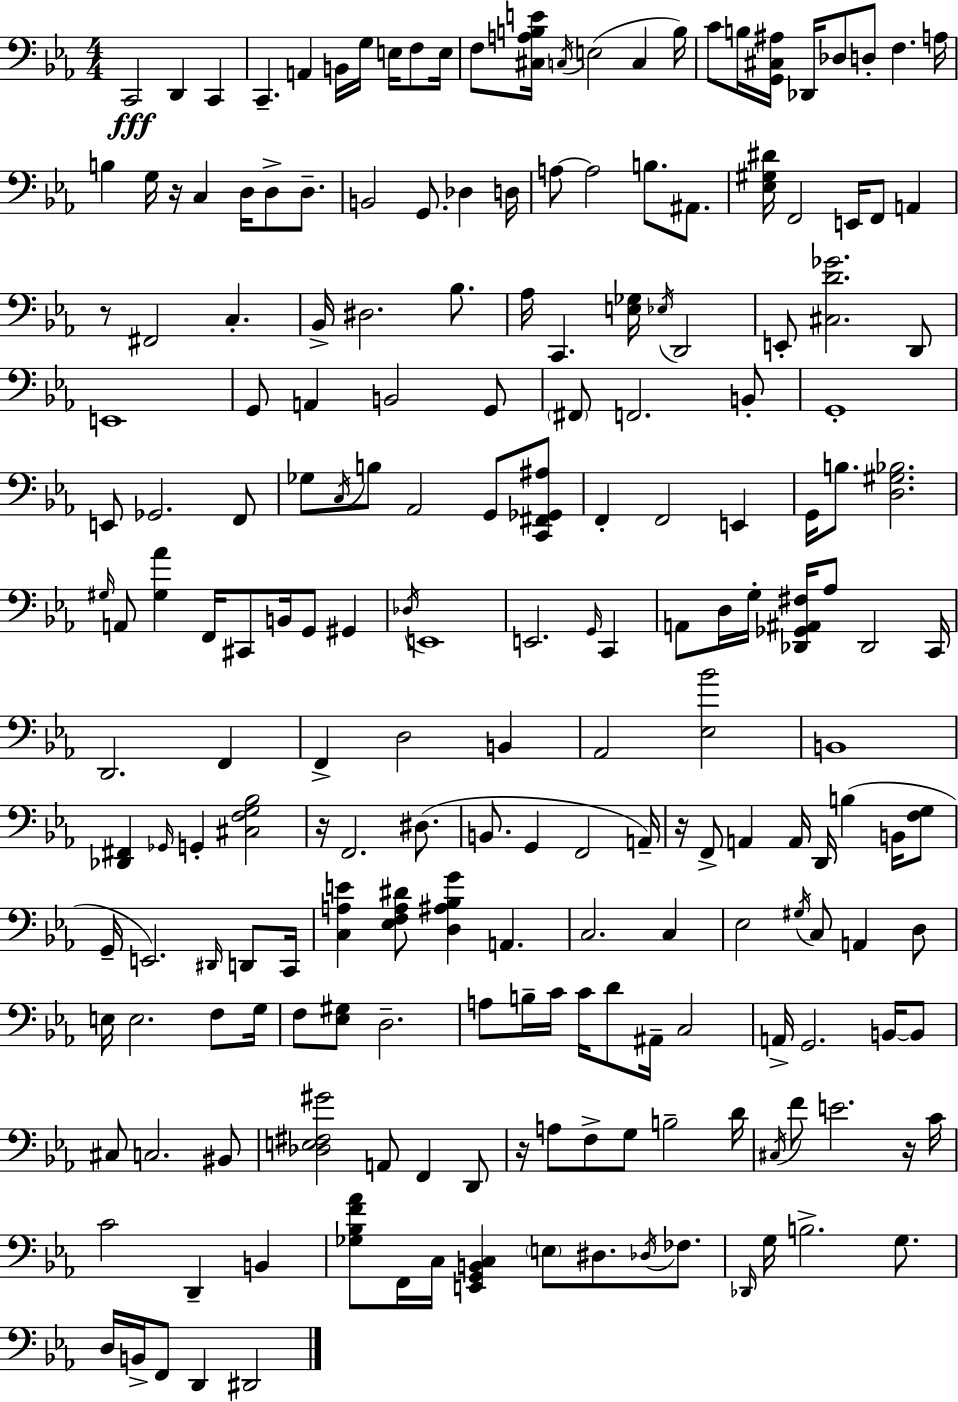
X:1
T:
M:4/4
L:1/8
K:Cm clef=bass
!fff!C,,4 D,,2 C,,2 | !tenuto!C,,3 =A,,2 =B,,/2 G,/2 =E,/2 F, =E,/2 | F, [^C,=A,=B,=E]/2 {/=C,/2} (=E,4 =C,2 =B,/2) | C =B,/2 [G,,^C,^A,]/2 _D,,/2 _D, .=D, F,3 =A,/2 |
=B,2 G,/2 z/2 C,2 D,/2 !accent!D, !tenuto!D,3/2 | =B,,4 G,,3/2 _D,2 =D,/2 | =A,- =A,4 =B,3/2 ^A,,3/2 | [E,^G,^D]/2 F,,4 =E,,/2 F,, =A,,2 |
z ^F,,4 .C,3 | !accent!B,,/2 ^D,6 B,3/2 | A,/2 C,,3 [=E,_G,]/2 {/_E,/2} D,,4 | .=E,, [^C,D_G]6 D,, |
=E,,8 | G,, =A,,2 =B,,4 G,, | ^F,, =F,,6 .=B,, | .G,,8 |
=E,, _G,,6 F,, | _G, {/C,/2} =B, A,,4 =G,, [C,,^F,,_G,,^A,] | .F,,2 F,,4 =E,,2 | G,,/2 =B,3/2 [D,^G,_B,]6 |
{^G,/2} =A,, [^G,_A]2 F,,/2 ^C,, =B,,/2 =G,, ^G,,2 | {/_D,/2} =E,,8 | =E,,6 {G,,/2} C,,2 | =A,, D,/2 .G,/2 [_D,,_G,,^A,,^F,]/2 _A, _D,,4 C,,/2 |
D,,6 F,,2 | !accent!F,,2 D,4 =B,,2 | A,,4 [E,B]4 | =B,,8 |
[_D,,^F,,]2 {_G,,/2} .=G,,2 [^C,=F,=G,B,]4 | z/2 F,,6 (^D,3/2 | =B,,3/2 G,,2 F,,4 !tenuto!=A,,/2) | z/2 !accent!F,, =A,,2 =A,,/2 D,,/2 (=B,2 =B,,/2 [F,G,] |
!tenuto!G,,/2 =E,,6) {^D,,/2} =D,, C,,/2 | [C,=A,=E]2 [_E,F,=A,^D] [=D,^A,B,G]2 =A,,3 | C,6 C,2 | E,4 {/^G,/2} C, =A,,2 D, |
=E,/2 =E,6 F, G,/2 | F, [E,^G,] !tenuto!D,6 | =A, !tenuto!=B,/2 C/2 C/2 D !tenuto!^A,,/2 C,4 | !accent!=A,,/2 G,,6 =B,,/2- =B,, |
^C, =C,6 ^B,, | [_D,=E,^F,^G]4 =A,, =F,,2 =D,, | z/2 =A, !accent!F, G, !tenuto!=B,4 D/2 | {/^C,/2} F =E6 z/2 =C/2 |
C4 !tenuto!D,,2 =B,,2 | [_G,B,FA] F,,/2 C,/2 [=E,,=G,,=B,,C,]2 =E, ^D,3/2 {/_D,/2} _F,3/2 | {_D,,/2} G,/2 !accent!=B,6 G,3/2 | D,/2 !accent!=B,,/2 F,, D,,2 ^D,,4 |]